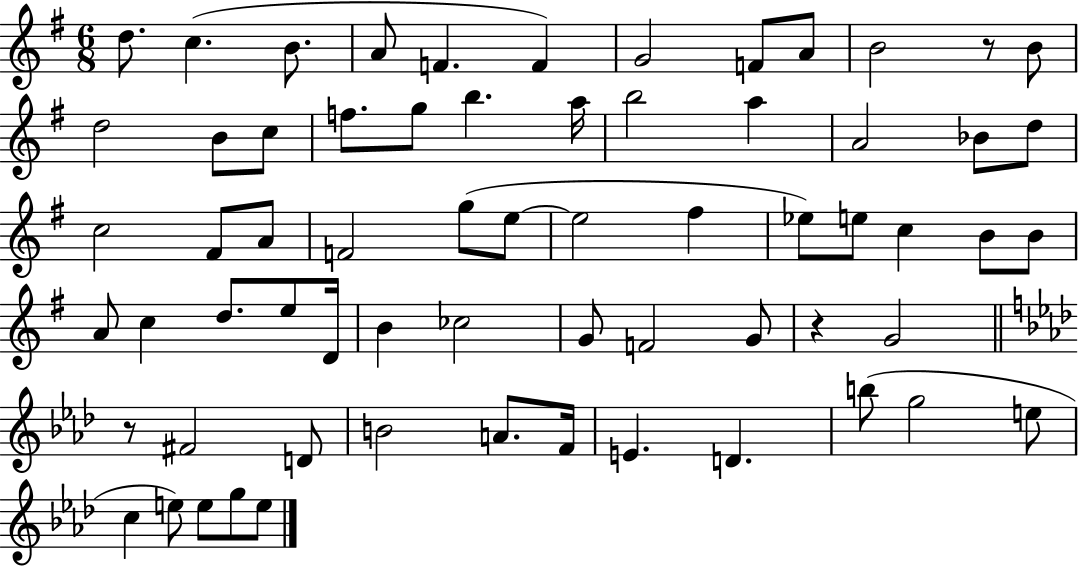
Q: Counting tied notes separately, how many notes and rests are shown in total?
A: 65